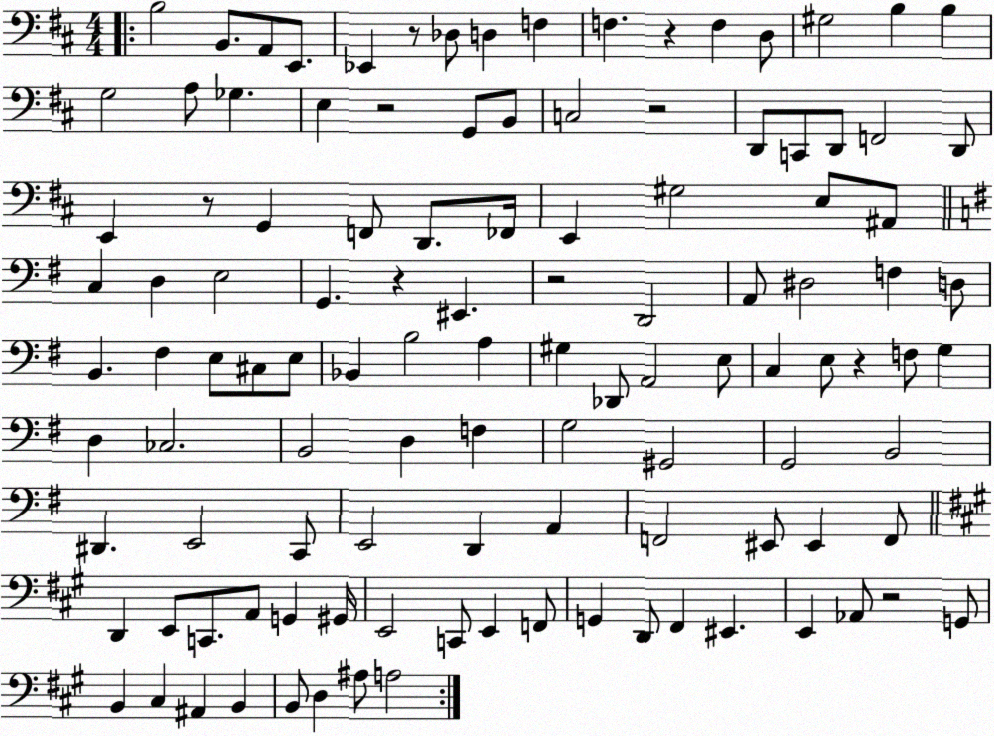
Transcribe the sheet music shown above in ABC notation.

X:1
T:
M:4/4
L:1/8
K:D clef=bass
|: B,4 B,,3/2 A,, E,,3/2 | _E,,2 z _D, =D,2 =F,2 | =F,3 z2 =F,2 D, | ^G,4 B,2 B,2 |
G,4 A, _G,3 | E,2 z4 G,, B,, | =C,4 z4 | D,, =C,, D,, =F,,4 D,, |
E,,2 z G,,2 =F,, D,,3/2 _F,,/2 | E,,2 ^G,4 E, ^A,, ||
K:Em clef=bass
C,2 D,2 E,4 | G,,3 z2 ^E,,3 | z4 D,,4 | A,, ^D,4 =F,2 =D, |
B,,3 F,2 E, ^C, E, | _B,,2 =B,4 A,2 | ^G,2 _D,, A,,4 E, | C,2 E, z2 =F, G,2 |
D,2 _C,6 | B,,4 D,2 =F,2 | G,4 ^G,,4 | G,,4 B,,4 |
^D,,3 E,,4 C,, | E,,4 D,,2 A,,2 | =F,,4 ^E,, ^E,,2 =F,, ||
K:A clef=bass
D,,2 E,, =C,,3/2 A,, =G,,2 ^G,,/2 | E,,4 =C,, E,,2 =F,, | =G,,2 D,, F,,2 ^E,,3 | E,,2 _A,, z4 =G,, |
B,,2 C,2 ^A,,2 B,,2 | B,, D,2 ^A, =A,4 :|